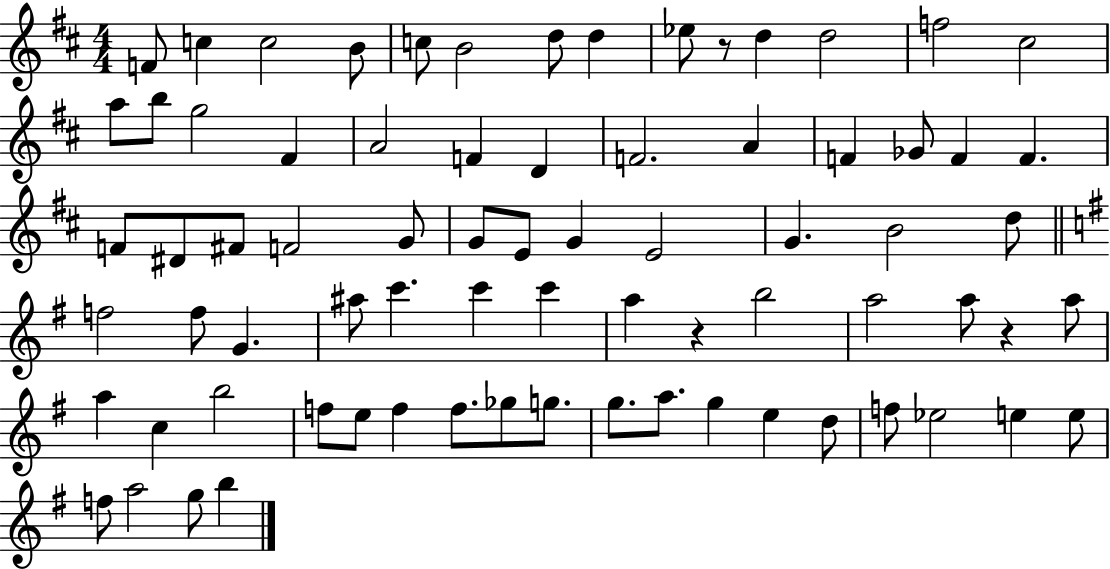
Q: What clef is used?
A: treble